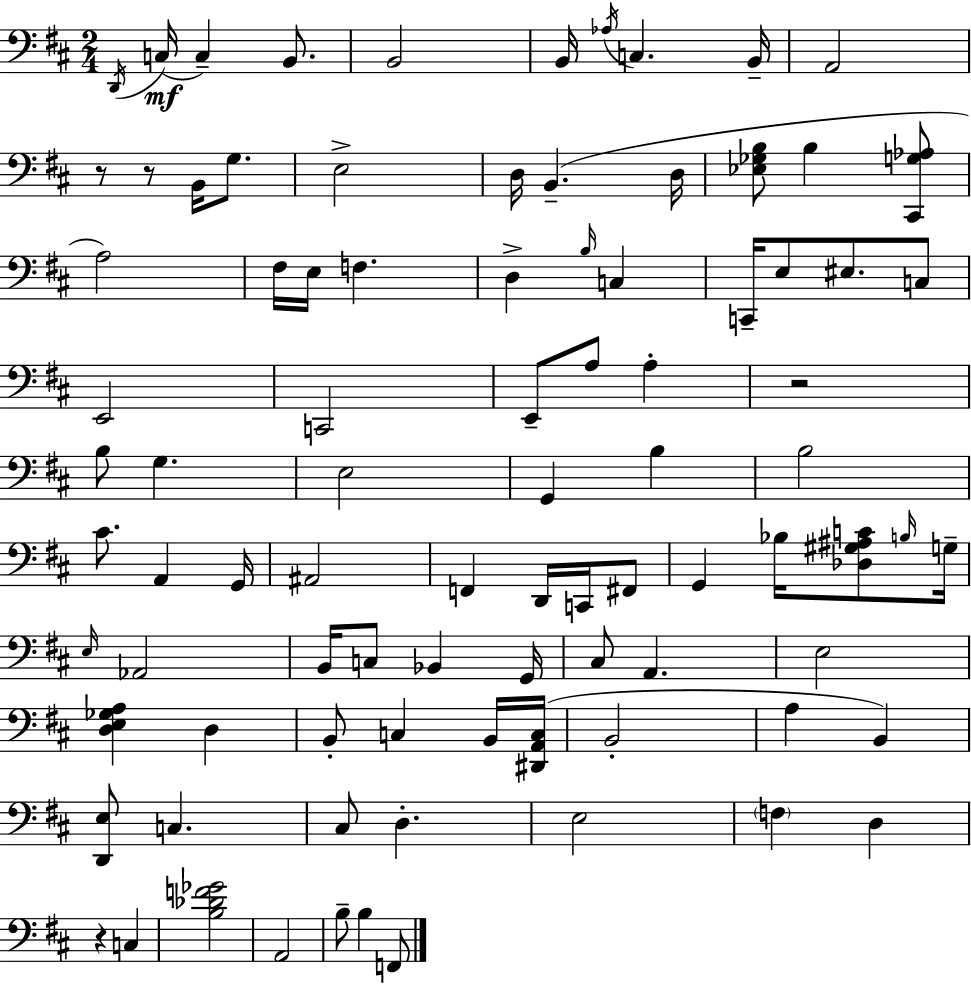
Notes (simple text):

{D2/s} C3/s C3/q B2/e. B2/h B2/s {Ab3/s} C3/q. B2/s A2/h R/e R/e B2/s G3/e. E3/h D3/s B2/q. D3/s [Eb3,Gb3,B3]/e B3/q [C#2,G3,Ab3]/e A3/h F#3/s E3/s F3/q. D3/q {B3/s} C3/q C2/s E3/e E#3/e. C3/e E2/h C2/h E2/e A3/e A3/q R/h B3/e G3/q. E3/h G2/q B3/q B3/h C#4/e. A2/q G2/s A#2/h F2/q D2/s C2/s F#2/e G2/q Bb3/s [Db3,G#3,A#3,C4]/e {B3/s} G3/s {E3/s} Ab2/h B2/s C3/e Bb2/q G2/s C#3/e A2/q. E3/h [D3,E3,Gb3,A3]/q D3/q B2/e C3/q B2/s [D#2,A2,C3]/s B2/h A3/q B2/q [D2,E3]/e C3/q. C#3/e D3/q. E3/h F3/q D3/q R/q C3/q [B3,Db4,F4,Gb4]/h A2/h B3/e B3/q F2/e